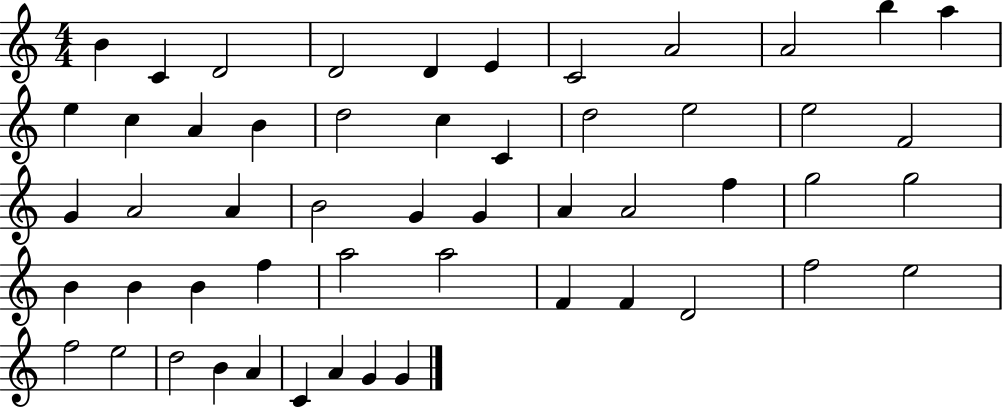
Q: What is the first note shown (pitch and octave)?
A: B4